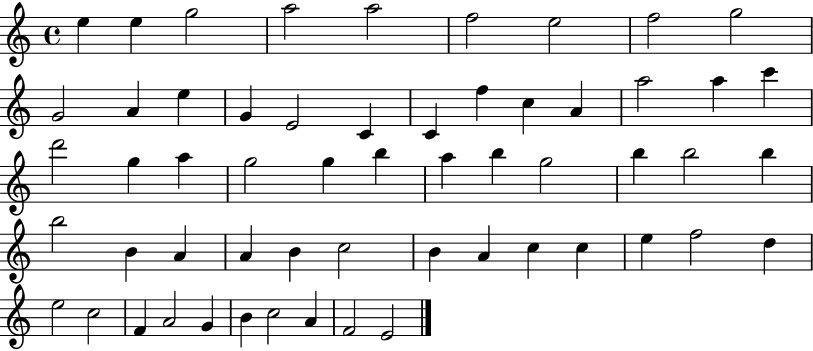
{
  \clef treble
  \time 4/4
  \defaultTimeSignature
  \key c \major
  e''4 e''4 g''2 | a''2 a''2 | f''2 e''2 | f''2 g''2 | \break g'2 a'4 e''4 | g'4 e'2 c'4 | c'4 f''4 c''4 a'4 | a''2 a''4 c'''4 | \break d'''2 g''4 a''4 | g''2 g''4 b''4 | a''4 b''4 g''2 | b''4 b''2 b''4 | \break b''2 b'4 a'4 | a'4 b'4 c''2 | b'4 a'4 c''4 c''4 | e''4 f''2 d''4 | \break e''2 c''2 | f'4 a'2 g'4 | b'4 c''2 a'4 | f'2 e'2 | \break \bar "|."
}